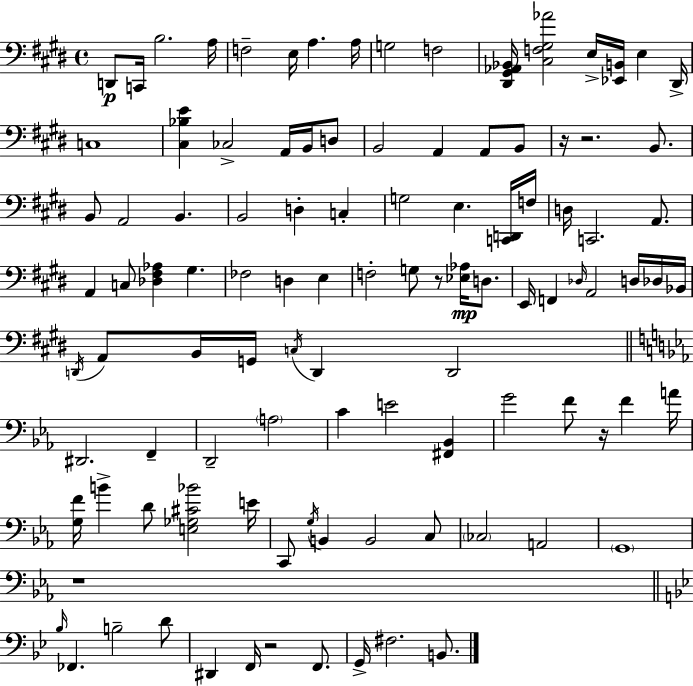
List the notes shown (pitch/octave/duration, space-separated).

D2/e C2/s B3/h. A3/s F3/h E3/s A3/q. A3/s G3/h F3/h [D#2,G#2,Ab2,Bb2]/s [C#3,F3,G#3,Ab4]/h E3/s [Eb2,B2]/s E3/q D#2/s C3/w [C#3,Bb3,E4]/q Cb3/h A2/s B2/s D3/e B2/h A2/q A2/e B2/e R/s R/h. B2/e. B2/e A2/h B2/q. B2/h D3/q C3/q G3/h E3/q. [C2,D2]/s F3/s D3/s C2/h. A2/e. A2/q C3/e [Db3,F#3,Ab3]/q G#3/q. Fb3/h D3/q E3/q F3/h G3/e R/e [Eb3,Ab3]/s D3/e. E2/s F2/q {Db3/s} A2/h D3/s Db3/s Bb2/s {D2/s} A2/e B2/s G2/s {C3/s} D2/q D2/h D#2/h. F2/q D2/h A3/h C4/q E4/h [F#2,Bb2]/q G4/h F4/e R/s F4/q A4/s [G3,F4]/s B4/q D4/e [E3,Gb3,C#4,Bb4]/h E4/s C2/e {G3/s} B2/q B2/h C3/e Cb3/h A2/h G2/w R/w {Bb3/s} Fb2/q. B3/h D4/e D#2/q F2/s R/h F2/e. G2/s F#3/h. B2/e.